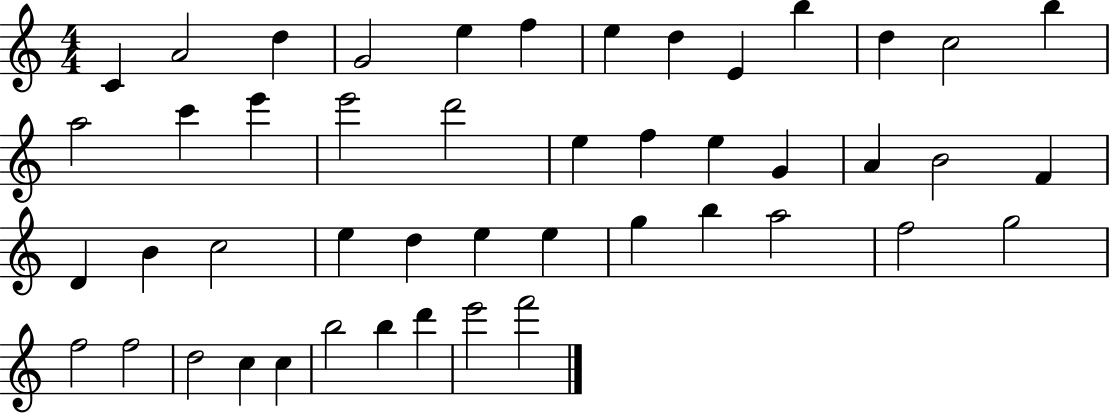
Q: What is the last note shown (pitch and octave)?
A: F6